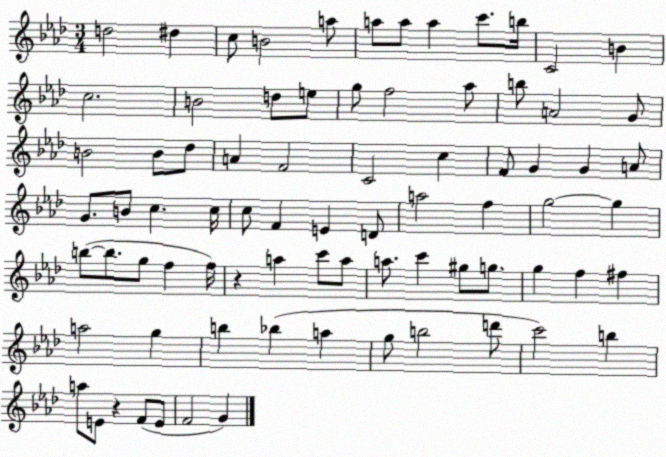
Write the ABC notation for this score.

X:1
T:
M:3/4
L:1/8
K:Ab
=d4 ^d2 | c =B4 =a | =a =a =a2 c'3/2 =b/2 | C4 =B2 |
c6 | =B4 =d =e | g f4 a | =b =A4 G |
=B4 =B d | =A2 F4 | C4 c2 | F G2 G2 =A |
G3/2 =B c3 c/2 | c F2 =E2 =D | =a4 f2 | g4- g2 |
(=b- =b3/2 g f2 f/2) | z2 =a2 c' =a | =a3/2 c'2 ^g =g3/2 | g2 f2 ^f2 |
=a4 g2 | =b2 (_b2 =a2 | g =b4 =d' | c'4) =b2 |
=a =E z2 (F =E | F4 G2) |]